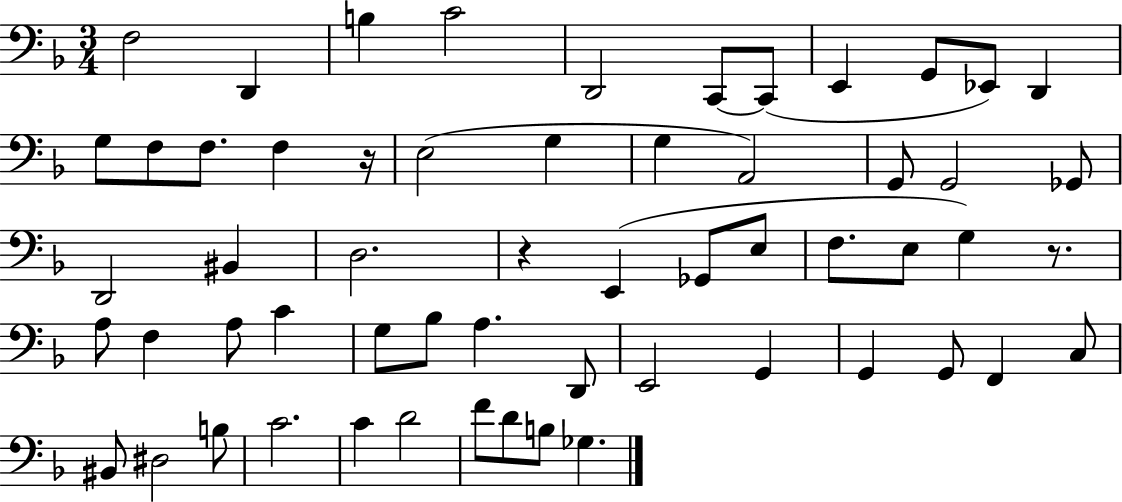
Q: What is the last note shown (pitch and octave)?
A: Gb3